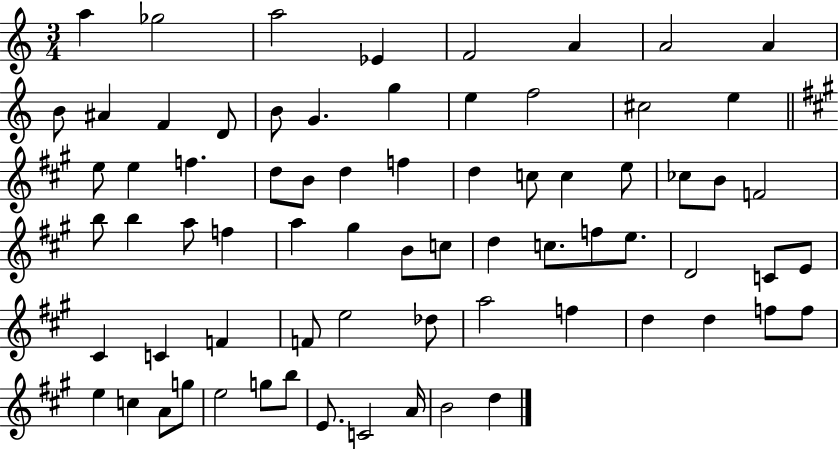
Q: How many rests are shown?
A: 0